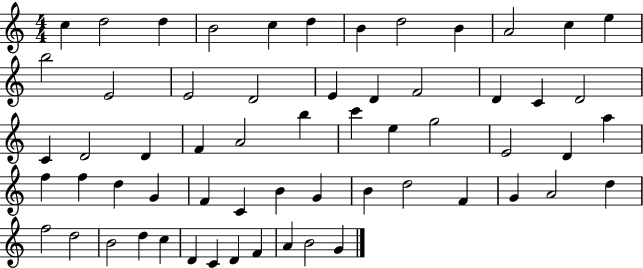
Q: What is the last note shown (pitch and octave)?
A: G4